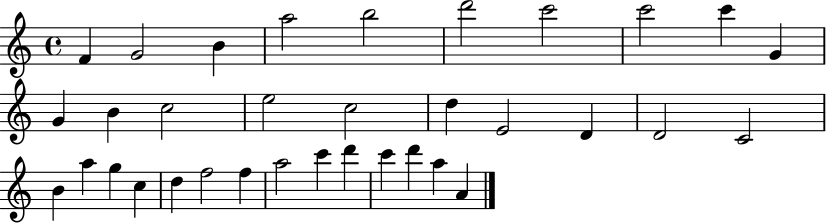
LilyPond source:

{
  \clef treble
  \time 4/4
  \defaultTimeSignature
  \key c \major
  f'4 g'2 b'4 | a''2 b''2 | d'''2 c'''2 | c'''2 c'''4 g'4 | \break g'4 b'4 c''2 | e''2 c''2 | d''4 e'2 d'4 | d'2 c'2 | \break b'4 a''4 g''4 c''4 | d''4 f''2 f''4 | a''2 c'''4 d'''4 | c'''4 d'''4 a''4 a'4 | \break \bar "|."
}